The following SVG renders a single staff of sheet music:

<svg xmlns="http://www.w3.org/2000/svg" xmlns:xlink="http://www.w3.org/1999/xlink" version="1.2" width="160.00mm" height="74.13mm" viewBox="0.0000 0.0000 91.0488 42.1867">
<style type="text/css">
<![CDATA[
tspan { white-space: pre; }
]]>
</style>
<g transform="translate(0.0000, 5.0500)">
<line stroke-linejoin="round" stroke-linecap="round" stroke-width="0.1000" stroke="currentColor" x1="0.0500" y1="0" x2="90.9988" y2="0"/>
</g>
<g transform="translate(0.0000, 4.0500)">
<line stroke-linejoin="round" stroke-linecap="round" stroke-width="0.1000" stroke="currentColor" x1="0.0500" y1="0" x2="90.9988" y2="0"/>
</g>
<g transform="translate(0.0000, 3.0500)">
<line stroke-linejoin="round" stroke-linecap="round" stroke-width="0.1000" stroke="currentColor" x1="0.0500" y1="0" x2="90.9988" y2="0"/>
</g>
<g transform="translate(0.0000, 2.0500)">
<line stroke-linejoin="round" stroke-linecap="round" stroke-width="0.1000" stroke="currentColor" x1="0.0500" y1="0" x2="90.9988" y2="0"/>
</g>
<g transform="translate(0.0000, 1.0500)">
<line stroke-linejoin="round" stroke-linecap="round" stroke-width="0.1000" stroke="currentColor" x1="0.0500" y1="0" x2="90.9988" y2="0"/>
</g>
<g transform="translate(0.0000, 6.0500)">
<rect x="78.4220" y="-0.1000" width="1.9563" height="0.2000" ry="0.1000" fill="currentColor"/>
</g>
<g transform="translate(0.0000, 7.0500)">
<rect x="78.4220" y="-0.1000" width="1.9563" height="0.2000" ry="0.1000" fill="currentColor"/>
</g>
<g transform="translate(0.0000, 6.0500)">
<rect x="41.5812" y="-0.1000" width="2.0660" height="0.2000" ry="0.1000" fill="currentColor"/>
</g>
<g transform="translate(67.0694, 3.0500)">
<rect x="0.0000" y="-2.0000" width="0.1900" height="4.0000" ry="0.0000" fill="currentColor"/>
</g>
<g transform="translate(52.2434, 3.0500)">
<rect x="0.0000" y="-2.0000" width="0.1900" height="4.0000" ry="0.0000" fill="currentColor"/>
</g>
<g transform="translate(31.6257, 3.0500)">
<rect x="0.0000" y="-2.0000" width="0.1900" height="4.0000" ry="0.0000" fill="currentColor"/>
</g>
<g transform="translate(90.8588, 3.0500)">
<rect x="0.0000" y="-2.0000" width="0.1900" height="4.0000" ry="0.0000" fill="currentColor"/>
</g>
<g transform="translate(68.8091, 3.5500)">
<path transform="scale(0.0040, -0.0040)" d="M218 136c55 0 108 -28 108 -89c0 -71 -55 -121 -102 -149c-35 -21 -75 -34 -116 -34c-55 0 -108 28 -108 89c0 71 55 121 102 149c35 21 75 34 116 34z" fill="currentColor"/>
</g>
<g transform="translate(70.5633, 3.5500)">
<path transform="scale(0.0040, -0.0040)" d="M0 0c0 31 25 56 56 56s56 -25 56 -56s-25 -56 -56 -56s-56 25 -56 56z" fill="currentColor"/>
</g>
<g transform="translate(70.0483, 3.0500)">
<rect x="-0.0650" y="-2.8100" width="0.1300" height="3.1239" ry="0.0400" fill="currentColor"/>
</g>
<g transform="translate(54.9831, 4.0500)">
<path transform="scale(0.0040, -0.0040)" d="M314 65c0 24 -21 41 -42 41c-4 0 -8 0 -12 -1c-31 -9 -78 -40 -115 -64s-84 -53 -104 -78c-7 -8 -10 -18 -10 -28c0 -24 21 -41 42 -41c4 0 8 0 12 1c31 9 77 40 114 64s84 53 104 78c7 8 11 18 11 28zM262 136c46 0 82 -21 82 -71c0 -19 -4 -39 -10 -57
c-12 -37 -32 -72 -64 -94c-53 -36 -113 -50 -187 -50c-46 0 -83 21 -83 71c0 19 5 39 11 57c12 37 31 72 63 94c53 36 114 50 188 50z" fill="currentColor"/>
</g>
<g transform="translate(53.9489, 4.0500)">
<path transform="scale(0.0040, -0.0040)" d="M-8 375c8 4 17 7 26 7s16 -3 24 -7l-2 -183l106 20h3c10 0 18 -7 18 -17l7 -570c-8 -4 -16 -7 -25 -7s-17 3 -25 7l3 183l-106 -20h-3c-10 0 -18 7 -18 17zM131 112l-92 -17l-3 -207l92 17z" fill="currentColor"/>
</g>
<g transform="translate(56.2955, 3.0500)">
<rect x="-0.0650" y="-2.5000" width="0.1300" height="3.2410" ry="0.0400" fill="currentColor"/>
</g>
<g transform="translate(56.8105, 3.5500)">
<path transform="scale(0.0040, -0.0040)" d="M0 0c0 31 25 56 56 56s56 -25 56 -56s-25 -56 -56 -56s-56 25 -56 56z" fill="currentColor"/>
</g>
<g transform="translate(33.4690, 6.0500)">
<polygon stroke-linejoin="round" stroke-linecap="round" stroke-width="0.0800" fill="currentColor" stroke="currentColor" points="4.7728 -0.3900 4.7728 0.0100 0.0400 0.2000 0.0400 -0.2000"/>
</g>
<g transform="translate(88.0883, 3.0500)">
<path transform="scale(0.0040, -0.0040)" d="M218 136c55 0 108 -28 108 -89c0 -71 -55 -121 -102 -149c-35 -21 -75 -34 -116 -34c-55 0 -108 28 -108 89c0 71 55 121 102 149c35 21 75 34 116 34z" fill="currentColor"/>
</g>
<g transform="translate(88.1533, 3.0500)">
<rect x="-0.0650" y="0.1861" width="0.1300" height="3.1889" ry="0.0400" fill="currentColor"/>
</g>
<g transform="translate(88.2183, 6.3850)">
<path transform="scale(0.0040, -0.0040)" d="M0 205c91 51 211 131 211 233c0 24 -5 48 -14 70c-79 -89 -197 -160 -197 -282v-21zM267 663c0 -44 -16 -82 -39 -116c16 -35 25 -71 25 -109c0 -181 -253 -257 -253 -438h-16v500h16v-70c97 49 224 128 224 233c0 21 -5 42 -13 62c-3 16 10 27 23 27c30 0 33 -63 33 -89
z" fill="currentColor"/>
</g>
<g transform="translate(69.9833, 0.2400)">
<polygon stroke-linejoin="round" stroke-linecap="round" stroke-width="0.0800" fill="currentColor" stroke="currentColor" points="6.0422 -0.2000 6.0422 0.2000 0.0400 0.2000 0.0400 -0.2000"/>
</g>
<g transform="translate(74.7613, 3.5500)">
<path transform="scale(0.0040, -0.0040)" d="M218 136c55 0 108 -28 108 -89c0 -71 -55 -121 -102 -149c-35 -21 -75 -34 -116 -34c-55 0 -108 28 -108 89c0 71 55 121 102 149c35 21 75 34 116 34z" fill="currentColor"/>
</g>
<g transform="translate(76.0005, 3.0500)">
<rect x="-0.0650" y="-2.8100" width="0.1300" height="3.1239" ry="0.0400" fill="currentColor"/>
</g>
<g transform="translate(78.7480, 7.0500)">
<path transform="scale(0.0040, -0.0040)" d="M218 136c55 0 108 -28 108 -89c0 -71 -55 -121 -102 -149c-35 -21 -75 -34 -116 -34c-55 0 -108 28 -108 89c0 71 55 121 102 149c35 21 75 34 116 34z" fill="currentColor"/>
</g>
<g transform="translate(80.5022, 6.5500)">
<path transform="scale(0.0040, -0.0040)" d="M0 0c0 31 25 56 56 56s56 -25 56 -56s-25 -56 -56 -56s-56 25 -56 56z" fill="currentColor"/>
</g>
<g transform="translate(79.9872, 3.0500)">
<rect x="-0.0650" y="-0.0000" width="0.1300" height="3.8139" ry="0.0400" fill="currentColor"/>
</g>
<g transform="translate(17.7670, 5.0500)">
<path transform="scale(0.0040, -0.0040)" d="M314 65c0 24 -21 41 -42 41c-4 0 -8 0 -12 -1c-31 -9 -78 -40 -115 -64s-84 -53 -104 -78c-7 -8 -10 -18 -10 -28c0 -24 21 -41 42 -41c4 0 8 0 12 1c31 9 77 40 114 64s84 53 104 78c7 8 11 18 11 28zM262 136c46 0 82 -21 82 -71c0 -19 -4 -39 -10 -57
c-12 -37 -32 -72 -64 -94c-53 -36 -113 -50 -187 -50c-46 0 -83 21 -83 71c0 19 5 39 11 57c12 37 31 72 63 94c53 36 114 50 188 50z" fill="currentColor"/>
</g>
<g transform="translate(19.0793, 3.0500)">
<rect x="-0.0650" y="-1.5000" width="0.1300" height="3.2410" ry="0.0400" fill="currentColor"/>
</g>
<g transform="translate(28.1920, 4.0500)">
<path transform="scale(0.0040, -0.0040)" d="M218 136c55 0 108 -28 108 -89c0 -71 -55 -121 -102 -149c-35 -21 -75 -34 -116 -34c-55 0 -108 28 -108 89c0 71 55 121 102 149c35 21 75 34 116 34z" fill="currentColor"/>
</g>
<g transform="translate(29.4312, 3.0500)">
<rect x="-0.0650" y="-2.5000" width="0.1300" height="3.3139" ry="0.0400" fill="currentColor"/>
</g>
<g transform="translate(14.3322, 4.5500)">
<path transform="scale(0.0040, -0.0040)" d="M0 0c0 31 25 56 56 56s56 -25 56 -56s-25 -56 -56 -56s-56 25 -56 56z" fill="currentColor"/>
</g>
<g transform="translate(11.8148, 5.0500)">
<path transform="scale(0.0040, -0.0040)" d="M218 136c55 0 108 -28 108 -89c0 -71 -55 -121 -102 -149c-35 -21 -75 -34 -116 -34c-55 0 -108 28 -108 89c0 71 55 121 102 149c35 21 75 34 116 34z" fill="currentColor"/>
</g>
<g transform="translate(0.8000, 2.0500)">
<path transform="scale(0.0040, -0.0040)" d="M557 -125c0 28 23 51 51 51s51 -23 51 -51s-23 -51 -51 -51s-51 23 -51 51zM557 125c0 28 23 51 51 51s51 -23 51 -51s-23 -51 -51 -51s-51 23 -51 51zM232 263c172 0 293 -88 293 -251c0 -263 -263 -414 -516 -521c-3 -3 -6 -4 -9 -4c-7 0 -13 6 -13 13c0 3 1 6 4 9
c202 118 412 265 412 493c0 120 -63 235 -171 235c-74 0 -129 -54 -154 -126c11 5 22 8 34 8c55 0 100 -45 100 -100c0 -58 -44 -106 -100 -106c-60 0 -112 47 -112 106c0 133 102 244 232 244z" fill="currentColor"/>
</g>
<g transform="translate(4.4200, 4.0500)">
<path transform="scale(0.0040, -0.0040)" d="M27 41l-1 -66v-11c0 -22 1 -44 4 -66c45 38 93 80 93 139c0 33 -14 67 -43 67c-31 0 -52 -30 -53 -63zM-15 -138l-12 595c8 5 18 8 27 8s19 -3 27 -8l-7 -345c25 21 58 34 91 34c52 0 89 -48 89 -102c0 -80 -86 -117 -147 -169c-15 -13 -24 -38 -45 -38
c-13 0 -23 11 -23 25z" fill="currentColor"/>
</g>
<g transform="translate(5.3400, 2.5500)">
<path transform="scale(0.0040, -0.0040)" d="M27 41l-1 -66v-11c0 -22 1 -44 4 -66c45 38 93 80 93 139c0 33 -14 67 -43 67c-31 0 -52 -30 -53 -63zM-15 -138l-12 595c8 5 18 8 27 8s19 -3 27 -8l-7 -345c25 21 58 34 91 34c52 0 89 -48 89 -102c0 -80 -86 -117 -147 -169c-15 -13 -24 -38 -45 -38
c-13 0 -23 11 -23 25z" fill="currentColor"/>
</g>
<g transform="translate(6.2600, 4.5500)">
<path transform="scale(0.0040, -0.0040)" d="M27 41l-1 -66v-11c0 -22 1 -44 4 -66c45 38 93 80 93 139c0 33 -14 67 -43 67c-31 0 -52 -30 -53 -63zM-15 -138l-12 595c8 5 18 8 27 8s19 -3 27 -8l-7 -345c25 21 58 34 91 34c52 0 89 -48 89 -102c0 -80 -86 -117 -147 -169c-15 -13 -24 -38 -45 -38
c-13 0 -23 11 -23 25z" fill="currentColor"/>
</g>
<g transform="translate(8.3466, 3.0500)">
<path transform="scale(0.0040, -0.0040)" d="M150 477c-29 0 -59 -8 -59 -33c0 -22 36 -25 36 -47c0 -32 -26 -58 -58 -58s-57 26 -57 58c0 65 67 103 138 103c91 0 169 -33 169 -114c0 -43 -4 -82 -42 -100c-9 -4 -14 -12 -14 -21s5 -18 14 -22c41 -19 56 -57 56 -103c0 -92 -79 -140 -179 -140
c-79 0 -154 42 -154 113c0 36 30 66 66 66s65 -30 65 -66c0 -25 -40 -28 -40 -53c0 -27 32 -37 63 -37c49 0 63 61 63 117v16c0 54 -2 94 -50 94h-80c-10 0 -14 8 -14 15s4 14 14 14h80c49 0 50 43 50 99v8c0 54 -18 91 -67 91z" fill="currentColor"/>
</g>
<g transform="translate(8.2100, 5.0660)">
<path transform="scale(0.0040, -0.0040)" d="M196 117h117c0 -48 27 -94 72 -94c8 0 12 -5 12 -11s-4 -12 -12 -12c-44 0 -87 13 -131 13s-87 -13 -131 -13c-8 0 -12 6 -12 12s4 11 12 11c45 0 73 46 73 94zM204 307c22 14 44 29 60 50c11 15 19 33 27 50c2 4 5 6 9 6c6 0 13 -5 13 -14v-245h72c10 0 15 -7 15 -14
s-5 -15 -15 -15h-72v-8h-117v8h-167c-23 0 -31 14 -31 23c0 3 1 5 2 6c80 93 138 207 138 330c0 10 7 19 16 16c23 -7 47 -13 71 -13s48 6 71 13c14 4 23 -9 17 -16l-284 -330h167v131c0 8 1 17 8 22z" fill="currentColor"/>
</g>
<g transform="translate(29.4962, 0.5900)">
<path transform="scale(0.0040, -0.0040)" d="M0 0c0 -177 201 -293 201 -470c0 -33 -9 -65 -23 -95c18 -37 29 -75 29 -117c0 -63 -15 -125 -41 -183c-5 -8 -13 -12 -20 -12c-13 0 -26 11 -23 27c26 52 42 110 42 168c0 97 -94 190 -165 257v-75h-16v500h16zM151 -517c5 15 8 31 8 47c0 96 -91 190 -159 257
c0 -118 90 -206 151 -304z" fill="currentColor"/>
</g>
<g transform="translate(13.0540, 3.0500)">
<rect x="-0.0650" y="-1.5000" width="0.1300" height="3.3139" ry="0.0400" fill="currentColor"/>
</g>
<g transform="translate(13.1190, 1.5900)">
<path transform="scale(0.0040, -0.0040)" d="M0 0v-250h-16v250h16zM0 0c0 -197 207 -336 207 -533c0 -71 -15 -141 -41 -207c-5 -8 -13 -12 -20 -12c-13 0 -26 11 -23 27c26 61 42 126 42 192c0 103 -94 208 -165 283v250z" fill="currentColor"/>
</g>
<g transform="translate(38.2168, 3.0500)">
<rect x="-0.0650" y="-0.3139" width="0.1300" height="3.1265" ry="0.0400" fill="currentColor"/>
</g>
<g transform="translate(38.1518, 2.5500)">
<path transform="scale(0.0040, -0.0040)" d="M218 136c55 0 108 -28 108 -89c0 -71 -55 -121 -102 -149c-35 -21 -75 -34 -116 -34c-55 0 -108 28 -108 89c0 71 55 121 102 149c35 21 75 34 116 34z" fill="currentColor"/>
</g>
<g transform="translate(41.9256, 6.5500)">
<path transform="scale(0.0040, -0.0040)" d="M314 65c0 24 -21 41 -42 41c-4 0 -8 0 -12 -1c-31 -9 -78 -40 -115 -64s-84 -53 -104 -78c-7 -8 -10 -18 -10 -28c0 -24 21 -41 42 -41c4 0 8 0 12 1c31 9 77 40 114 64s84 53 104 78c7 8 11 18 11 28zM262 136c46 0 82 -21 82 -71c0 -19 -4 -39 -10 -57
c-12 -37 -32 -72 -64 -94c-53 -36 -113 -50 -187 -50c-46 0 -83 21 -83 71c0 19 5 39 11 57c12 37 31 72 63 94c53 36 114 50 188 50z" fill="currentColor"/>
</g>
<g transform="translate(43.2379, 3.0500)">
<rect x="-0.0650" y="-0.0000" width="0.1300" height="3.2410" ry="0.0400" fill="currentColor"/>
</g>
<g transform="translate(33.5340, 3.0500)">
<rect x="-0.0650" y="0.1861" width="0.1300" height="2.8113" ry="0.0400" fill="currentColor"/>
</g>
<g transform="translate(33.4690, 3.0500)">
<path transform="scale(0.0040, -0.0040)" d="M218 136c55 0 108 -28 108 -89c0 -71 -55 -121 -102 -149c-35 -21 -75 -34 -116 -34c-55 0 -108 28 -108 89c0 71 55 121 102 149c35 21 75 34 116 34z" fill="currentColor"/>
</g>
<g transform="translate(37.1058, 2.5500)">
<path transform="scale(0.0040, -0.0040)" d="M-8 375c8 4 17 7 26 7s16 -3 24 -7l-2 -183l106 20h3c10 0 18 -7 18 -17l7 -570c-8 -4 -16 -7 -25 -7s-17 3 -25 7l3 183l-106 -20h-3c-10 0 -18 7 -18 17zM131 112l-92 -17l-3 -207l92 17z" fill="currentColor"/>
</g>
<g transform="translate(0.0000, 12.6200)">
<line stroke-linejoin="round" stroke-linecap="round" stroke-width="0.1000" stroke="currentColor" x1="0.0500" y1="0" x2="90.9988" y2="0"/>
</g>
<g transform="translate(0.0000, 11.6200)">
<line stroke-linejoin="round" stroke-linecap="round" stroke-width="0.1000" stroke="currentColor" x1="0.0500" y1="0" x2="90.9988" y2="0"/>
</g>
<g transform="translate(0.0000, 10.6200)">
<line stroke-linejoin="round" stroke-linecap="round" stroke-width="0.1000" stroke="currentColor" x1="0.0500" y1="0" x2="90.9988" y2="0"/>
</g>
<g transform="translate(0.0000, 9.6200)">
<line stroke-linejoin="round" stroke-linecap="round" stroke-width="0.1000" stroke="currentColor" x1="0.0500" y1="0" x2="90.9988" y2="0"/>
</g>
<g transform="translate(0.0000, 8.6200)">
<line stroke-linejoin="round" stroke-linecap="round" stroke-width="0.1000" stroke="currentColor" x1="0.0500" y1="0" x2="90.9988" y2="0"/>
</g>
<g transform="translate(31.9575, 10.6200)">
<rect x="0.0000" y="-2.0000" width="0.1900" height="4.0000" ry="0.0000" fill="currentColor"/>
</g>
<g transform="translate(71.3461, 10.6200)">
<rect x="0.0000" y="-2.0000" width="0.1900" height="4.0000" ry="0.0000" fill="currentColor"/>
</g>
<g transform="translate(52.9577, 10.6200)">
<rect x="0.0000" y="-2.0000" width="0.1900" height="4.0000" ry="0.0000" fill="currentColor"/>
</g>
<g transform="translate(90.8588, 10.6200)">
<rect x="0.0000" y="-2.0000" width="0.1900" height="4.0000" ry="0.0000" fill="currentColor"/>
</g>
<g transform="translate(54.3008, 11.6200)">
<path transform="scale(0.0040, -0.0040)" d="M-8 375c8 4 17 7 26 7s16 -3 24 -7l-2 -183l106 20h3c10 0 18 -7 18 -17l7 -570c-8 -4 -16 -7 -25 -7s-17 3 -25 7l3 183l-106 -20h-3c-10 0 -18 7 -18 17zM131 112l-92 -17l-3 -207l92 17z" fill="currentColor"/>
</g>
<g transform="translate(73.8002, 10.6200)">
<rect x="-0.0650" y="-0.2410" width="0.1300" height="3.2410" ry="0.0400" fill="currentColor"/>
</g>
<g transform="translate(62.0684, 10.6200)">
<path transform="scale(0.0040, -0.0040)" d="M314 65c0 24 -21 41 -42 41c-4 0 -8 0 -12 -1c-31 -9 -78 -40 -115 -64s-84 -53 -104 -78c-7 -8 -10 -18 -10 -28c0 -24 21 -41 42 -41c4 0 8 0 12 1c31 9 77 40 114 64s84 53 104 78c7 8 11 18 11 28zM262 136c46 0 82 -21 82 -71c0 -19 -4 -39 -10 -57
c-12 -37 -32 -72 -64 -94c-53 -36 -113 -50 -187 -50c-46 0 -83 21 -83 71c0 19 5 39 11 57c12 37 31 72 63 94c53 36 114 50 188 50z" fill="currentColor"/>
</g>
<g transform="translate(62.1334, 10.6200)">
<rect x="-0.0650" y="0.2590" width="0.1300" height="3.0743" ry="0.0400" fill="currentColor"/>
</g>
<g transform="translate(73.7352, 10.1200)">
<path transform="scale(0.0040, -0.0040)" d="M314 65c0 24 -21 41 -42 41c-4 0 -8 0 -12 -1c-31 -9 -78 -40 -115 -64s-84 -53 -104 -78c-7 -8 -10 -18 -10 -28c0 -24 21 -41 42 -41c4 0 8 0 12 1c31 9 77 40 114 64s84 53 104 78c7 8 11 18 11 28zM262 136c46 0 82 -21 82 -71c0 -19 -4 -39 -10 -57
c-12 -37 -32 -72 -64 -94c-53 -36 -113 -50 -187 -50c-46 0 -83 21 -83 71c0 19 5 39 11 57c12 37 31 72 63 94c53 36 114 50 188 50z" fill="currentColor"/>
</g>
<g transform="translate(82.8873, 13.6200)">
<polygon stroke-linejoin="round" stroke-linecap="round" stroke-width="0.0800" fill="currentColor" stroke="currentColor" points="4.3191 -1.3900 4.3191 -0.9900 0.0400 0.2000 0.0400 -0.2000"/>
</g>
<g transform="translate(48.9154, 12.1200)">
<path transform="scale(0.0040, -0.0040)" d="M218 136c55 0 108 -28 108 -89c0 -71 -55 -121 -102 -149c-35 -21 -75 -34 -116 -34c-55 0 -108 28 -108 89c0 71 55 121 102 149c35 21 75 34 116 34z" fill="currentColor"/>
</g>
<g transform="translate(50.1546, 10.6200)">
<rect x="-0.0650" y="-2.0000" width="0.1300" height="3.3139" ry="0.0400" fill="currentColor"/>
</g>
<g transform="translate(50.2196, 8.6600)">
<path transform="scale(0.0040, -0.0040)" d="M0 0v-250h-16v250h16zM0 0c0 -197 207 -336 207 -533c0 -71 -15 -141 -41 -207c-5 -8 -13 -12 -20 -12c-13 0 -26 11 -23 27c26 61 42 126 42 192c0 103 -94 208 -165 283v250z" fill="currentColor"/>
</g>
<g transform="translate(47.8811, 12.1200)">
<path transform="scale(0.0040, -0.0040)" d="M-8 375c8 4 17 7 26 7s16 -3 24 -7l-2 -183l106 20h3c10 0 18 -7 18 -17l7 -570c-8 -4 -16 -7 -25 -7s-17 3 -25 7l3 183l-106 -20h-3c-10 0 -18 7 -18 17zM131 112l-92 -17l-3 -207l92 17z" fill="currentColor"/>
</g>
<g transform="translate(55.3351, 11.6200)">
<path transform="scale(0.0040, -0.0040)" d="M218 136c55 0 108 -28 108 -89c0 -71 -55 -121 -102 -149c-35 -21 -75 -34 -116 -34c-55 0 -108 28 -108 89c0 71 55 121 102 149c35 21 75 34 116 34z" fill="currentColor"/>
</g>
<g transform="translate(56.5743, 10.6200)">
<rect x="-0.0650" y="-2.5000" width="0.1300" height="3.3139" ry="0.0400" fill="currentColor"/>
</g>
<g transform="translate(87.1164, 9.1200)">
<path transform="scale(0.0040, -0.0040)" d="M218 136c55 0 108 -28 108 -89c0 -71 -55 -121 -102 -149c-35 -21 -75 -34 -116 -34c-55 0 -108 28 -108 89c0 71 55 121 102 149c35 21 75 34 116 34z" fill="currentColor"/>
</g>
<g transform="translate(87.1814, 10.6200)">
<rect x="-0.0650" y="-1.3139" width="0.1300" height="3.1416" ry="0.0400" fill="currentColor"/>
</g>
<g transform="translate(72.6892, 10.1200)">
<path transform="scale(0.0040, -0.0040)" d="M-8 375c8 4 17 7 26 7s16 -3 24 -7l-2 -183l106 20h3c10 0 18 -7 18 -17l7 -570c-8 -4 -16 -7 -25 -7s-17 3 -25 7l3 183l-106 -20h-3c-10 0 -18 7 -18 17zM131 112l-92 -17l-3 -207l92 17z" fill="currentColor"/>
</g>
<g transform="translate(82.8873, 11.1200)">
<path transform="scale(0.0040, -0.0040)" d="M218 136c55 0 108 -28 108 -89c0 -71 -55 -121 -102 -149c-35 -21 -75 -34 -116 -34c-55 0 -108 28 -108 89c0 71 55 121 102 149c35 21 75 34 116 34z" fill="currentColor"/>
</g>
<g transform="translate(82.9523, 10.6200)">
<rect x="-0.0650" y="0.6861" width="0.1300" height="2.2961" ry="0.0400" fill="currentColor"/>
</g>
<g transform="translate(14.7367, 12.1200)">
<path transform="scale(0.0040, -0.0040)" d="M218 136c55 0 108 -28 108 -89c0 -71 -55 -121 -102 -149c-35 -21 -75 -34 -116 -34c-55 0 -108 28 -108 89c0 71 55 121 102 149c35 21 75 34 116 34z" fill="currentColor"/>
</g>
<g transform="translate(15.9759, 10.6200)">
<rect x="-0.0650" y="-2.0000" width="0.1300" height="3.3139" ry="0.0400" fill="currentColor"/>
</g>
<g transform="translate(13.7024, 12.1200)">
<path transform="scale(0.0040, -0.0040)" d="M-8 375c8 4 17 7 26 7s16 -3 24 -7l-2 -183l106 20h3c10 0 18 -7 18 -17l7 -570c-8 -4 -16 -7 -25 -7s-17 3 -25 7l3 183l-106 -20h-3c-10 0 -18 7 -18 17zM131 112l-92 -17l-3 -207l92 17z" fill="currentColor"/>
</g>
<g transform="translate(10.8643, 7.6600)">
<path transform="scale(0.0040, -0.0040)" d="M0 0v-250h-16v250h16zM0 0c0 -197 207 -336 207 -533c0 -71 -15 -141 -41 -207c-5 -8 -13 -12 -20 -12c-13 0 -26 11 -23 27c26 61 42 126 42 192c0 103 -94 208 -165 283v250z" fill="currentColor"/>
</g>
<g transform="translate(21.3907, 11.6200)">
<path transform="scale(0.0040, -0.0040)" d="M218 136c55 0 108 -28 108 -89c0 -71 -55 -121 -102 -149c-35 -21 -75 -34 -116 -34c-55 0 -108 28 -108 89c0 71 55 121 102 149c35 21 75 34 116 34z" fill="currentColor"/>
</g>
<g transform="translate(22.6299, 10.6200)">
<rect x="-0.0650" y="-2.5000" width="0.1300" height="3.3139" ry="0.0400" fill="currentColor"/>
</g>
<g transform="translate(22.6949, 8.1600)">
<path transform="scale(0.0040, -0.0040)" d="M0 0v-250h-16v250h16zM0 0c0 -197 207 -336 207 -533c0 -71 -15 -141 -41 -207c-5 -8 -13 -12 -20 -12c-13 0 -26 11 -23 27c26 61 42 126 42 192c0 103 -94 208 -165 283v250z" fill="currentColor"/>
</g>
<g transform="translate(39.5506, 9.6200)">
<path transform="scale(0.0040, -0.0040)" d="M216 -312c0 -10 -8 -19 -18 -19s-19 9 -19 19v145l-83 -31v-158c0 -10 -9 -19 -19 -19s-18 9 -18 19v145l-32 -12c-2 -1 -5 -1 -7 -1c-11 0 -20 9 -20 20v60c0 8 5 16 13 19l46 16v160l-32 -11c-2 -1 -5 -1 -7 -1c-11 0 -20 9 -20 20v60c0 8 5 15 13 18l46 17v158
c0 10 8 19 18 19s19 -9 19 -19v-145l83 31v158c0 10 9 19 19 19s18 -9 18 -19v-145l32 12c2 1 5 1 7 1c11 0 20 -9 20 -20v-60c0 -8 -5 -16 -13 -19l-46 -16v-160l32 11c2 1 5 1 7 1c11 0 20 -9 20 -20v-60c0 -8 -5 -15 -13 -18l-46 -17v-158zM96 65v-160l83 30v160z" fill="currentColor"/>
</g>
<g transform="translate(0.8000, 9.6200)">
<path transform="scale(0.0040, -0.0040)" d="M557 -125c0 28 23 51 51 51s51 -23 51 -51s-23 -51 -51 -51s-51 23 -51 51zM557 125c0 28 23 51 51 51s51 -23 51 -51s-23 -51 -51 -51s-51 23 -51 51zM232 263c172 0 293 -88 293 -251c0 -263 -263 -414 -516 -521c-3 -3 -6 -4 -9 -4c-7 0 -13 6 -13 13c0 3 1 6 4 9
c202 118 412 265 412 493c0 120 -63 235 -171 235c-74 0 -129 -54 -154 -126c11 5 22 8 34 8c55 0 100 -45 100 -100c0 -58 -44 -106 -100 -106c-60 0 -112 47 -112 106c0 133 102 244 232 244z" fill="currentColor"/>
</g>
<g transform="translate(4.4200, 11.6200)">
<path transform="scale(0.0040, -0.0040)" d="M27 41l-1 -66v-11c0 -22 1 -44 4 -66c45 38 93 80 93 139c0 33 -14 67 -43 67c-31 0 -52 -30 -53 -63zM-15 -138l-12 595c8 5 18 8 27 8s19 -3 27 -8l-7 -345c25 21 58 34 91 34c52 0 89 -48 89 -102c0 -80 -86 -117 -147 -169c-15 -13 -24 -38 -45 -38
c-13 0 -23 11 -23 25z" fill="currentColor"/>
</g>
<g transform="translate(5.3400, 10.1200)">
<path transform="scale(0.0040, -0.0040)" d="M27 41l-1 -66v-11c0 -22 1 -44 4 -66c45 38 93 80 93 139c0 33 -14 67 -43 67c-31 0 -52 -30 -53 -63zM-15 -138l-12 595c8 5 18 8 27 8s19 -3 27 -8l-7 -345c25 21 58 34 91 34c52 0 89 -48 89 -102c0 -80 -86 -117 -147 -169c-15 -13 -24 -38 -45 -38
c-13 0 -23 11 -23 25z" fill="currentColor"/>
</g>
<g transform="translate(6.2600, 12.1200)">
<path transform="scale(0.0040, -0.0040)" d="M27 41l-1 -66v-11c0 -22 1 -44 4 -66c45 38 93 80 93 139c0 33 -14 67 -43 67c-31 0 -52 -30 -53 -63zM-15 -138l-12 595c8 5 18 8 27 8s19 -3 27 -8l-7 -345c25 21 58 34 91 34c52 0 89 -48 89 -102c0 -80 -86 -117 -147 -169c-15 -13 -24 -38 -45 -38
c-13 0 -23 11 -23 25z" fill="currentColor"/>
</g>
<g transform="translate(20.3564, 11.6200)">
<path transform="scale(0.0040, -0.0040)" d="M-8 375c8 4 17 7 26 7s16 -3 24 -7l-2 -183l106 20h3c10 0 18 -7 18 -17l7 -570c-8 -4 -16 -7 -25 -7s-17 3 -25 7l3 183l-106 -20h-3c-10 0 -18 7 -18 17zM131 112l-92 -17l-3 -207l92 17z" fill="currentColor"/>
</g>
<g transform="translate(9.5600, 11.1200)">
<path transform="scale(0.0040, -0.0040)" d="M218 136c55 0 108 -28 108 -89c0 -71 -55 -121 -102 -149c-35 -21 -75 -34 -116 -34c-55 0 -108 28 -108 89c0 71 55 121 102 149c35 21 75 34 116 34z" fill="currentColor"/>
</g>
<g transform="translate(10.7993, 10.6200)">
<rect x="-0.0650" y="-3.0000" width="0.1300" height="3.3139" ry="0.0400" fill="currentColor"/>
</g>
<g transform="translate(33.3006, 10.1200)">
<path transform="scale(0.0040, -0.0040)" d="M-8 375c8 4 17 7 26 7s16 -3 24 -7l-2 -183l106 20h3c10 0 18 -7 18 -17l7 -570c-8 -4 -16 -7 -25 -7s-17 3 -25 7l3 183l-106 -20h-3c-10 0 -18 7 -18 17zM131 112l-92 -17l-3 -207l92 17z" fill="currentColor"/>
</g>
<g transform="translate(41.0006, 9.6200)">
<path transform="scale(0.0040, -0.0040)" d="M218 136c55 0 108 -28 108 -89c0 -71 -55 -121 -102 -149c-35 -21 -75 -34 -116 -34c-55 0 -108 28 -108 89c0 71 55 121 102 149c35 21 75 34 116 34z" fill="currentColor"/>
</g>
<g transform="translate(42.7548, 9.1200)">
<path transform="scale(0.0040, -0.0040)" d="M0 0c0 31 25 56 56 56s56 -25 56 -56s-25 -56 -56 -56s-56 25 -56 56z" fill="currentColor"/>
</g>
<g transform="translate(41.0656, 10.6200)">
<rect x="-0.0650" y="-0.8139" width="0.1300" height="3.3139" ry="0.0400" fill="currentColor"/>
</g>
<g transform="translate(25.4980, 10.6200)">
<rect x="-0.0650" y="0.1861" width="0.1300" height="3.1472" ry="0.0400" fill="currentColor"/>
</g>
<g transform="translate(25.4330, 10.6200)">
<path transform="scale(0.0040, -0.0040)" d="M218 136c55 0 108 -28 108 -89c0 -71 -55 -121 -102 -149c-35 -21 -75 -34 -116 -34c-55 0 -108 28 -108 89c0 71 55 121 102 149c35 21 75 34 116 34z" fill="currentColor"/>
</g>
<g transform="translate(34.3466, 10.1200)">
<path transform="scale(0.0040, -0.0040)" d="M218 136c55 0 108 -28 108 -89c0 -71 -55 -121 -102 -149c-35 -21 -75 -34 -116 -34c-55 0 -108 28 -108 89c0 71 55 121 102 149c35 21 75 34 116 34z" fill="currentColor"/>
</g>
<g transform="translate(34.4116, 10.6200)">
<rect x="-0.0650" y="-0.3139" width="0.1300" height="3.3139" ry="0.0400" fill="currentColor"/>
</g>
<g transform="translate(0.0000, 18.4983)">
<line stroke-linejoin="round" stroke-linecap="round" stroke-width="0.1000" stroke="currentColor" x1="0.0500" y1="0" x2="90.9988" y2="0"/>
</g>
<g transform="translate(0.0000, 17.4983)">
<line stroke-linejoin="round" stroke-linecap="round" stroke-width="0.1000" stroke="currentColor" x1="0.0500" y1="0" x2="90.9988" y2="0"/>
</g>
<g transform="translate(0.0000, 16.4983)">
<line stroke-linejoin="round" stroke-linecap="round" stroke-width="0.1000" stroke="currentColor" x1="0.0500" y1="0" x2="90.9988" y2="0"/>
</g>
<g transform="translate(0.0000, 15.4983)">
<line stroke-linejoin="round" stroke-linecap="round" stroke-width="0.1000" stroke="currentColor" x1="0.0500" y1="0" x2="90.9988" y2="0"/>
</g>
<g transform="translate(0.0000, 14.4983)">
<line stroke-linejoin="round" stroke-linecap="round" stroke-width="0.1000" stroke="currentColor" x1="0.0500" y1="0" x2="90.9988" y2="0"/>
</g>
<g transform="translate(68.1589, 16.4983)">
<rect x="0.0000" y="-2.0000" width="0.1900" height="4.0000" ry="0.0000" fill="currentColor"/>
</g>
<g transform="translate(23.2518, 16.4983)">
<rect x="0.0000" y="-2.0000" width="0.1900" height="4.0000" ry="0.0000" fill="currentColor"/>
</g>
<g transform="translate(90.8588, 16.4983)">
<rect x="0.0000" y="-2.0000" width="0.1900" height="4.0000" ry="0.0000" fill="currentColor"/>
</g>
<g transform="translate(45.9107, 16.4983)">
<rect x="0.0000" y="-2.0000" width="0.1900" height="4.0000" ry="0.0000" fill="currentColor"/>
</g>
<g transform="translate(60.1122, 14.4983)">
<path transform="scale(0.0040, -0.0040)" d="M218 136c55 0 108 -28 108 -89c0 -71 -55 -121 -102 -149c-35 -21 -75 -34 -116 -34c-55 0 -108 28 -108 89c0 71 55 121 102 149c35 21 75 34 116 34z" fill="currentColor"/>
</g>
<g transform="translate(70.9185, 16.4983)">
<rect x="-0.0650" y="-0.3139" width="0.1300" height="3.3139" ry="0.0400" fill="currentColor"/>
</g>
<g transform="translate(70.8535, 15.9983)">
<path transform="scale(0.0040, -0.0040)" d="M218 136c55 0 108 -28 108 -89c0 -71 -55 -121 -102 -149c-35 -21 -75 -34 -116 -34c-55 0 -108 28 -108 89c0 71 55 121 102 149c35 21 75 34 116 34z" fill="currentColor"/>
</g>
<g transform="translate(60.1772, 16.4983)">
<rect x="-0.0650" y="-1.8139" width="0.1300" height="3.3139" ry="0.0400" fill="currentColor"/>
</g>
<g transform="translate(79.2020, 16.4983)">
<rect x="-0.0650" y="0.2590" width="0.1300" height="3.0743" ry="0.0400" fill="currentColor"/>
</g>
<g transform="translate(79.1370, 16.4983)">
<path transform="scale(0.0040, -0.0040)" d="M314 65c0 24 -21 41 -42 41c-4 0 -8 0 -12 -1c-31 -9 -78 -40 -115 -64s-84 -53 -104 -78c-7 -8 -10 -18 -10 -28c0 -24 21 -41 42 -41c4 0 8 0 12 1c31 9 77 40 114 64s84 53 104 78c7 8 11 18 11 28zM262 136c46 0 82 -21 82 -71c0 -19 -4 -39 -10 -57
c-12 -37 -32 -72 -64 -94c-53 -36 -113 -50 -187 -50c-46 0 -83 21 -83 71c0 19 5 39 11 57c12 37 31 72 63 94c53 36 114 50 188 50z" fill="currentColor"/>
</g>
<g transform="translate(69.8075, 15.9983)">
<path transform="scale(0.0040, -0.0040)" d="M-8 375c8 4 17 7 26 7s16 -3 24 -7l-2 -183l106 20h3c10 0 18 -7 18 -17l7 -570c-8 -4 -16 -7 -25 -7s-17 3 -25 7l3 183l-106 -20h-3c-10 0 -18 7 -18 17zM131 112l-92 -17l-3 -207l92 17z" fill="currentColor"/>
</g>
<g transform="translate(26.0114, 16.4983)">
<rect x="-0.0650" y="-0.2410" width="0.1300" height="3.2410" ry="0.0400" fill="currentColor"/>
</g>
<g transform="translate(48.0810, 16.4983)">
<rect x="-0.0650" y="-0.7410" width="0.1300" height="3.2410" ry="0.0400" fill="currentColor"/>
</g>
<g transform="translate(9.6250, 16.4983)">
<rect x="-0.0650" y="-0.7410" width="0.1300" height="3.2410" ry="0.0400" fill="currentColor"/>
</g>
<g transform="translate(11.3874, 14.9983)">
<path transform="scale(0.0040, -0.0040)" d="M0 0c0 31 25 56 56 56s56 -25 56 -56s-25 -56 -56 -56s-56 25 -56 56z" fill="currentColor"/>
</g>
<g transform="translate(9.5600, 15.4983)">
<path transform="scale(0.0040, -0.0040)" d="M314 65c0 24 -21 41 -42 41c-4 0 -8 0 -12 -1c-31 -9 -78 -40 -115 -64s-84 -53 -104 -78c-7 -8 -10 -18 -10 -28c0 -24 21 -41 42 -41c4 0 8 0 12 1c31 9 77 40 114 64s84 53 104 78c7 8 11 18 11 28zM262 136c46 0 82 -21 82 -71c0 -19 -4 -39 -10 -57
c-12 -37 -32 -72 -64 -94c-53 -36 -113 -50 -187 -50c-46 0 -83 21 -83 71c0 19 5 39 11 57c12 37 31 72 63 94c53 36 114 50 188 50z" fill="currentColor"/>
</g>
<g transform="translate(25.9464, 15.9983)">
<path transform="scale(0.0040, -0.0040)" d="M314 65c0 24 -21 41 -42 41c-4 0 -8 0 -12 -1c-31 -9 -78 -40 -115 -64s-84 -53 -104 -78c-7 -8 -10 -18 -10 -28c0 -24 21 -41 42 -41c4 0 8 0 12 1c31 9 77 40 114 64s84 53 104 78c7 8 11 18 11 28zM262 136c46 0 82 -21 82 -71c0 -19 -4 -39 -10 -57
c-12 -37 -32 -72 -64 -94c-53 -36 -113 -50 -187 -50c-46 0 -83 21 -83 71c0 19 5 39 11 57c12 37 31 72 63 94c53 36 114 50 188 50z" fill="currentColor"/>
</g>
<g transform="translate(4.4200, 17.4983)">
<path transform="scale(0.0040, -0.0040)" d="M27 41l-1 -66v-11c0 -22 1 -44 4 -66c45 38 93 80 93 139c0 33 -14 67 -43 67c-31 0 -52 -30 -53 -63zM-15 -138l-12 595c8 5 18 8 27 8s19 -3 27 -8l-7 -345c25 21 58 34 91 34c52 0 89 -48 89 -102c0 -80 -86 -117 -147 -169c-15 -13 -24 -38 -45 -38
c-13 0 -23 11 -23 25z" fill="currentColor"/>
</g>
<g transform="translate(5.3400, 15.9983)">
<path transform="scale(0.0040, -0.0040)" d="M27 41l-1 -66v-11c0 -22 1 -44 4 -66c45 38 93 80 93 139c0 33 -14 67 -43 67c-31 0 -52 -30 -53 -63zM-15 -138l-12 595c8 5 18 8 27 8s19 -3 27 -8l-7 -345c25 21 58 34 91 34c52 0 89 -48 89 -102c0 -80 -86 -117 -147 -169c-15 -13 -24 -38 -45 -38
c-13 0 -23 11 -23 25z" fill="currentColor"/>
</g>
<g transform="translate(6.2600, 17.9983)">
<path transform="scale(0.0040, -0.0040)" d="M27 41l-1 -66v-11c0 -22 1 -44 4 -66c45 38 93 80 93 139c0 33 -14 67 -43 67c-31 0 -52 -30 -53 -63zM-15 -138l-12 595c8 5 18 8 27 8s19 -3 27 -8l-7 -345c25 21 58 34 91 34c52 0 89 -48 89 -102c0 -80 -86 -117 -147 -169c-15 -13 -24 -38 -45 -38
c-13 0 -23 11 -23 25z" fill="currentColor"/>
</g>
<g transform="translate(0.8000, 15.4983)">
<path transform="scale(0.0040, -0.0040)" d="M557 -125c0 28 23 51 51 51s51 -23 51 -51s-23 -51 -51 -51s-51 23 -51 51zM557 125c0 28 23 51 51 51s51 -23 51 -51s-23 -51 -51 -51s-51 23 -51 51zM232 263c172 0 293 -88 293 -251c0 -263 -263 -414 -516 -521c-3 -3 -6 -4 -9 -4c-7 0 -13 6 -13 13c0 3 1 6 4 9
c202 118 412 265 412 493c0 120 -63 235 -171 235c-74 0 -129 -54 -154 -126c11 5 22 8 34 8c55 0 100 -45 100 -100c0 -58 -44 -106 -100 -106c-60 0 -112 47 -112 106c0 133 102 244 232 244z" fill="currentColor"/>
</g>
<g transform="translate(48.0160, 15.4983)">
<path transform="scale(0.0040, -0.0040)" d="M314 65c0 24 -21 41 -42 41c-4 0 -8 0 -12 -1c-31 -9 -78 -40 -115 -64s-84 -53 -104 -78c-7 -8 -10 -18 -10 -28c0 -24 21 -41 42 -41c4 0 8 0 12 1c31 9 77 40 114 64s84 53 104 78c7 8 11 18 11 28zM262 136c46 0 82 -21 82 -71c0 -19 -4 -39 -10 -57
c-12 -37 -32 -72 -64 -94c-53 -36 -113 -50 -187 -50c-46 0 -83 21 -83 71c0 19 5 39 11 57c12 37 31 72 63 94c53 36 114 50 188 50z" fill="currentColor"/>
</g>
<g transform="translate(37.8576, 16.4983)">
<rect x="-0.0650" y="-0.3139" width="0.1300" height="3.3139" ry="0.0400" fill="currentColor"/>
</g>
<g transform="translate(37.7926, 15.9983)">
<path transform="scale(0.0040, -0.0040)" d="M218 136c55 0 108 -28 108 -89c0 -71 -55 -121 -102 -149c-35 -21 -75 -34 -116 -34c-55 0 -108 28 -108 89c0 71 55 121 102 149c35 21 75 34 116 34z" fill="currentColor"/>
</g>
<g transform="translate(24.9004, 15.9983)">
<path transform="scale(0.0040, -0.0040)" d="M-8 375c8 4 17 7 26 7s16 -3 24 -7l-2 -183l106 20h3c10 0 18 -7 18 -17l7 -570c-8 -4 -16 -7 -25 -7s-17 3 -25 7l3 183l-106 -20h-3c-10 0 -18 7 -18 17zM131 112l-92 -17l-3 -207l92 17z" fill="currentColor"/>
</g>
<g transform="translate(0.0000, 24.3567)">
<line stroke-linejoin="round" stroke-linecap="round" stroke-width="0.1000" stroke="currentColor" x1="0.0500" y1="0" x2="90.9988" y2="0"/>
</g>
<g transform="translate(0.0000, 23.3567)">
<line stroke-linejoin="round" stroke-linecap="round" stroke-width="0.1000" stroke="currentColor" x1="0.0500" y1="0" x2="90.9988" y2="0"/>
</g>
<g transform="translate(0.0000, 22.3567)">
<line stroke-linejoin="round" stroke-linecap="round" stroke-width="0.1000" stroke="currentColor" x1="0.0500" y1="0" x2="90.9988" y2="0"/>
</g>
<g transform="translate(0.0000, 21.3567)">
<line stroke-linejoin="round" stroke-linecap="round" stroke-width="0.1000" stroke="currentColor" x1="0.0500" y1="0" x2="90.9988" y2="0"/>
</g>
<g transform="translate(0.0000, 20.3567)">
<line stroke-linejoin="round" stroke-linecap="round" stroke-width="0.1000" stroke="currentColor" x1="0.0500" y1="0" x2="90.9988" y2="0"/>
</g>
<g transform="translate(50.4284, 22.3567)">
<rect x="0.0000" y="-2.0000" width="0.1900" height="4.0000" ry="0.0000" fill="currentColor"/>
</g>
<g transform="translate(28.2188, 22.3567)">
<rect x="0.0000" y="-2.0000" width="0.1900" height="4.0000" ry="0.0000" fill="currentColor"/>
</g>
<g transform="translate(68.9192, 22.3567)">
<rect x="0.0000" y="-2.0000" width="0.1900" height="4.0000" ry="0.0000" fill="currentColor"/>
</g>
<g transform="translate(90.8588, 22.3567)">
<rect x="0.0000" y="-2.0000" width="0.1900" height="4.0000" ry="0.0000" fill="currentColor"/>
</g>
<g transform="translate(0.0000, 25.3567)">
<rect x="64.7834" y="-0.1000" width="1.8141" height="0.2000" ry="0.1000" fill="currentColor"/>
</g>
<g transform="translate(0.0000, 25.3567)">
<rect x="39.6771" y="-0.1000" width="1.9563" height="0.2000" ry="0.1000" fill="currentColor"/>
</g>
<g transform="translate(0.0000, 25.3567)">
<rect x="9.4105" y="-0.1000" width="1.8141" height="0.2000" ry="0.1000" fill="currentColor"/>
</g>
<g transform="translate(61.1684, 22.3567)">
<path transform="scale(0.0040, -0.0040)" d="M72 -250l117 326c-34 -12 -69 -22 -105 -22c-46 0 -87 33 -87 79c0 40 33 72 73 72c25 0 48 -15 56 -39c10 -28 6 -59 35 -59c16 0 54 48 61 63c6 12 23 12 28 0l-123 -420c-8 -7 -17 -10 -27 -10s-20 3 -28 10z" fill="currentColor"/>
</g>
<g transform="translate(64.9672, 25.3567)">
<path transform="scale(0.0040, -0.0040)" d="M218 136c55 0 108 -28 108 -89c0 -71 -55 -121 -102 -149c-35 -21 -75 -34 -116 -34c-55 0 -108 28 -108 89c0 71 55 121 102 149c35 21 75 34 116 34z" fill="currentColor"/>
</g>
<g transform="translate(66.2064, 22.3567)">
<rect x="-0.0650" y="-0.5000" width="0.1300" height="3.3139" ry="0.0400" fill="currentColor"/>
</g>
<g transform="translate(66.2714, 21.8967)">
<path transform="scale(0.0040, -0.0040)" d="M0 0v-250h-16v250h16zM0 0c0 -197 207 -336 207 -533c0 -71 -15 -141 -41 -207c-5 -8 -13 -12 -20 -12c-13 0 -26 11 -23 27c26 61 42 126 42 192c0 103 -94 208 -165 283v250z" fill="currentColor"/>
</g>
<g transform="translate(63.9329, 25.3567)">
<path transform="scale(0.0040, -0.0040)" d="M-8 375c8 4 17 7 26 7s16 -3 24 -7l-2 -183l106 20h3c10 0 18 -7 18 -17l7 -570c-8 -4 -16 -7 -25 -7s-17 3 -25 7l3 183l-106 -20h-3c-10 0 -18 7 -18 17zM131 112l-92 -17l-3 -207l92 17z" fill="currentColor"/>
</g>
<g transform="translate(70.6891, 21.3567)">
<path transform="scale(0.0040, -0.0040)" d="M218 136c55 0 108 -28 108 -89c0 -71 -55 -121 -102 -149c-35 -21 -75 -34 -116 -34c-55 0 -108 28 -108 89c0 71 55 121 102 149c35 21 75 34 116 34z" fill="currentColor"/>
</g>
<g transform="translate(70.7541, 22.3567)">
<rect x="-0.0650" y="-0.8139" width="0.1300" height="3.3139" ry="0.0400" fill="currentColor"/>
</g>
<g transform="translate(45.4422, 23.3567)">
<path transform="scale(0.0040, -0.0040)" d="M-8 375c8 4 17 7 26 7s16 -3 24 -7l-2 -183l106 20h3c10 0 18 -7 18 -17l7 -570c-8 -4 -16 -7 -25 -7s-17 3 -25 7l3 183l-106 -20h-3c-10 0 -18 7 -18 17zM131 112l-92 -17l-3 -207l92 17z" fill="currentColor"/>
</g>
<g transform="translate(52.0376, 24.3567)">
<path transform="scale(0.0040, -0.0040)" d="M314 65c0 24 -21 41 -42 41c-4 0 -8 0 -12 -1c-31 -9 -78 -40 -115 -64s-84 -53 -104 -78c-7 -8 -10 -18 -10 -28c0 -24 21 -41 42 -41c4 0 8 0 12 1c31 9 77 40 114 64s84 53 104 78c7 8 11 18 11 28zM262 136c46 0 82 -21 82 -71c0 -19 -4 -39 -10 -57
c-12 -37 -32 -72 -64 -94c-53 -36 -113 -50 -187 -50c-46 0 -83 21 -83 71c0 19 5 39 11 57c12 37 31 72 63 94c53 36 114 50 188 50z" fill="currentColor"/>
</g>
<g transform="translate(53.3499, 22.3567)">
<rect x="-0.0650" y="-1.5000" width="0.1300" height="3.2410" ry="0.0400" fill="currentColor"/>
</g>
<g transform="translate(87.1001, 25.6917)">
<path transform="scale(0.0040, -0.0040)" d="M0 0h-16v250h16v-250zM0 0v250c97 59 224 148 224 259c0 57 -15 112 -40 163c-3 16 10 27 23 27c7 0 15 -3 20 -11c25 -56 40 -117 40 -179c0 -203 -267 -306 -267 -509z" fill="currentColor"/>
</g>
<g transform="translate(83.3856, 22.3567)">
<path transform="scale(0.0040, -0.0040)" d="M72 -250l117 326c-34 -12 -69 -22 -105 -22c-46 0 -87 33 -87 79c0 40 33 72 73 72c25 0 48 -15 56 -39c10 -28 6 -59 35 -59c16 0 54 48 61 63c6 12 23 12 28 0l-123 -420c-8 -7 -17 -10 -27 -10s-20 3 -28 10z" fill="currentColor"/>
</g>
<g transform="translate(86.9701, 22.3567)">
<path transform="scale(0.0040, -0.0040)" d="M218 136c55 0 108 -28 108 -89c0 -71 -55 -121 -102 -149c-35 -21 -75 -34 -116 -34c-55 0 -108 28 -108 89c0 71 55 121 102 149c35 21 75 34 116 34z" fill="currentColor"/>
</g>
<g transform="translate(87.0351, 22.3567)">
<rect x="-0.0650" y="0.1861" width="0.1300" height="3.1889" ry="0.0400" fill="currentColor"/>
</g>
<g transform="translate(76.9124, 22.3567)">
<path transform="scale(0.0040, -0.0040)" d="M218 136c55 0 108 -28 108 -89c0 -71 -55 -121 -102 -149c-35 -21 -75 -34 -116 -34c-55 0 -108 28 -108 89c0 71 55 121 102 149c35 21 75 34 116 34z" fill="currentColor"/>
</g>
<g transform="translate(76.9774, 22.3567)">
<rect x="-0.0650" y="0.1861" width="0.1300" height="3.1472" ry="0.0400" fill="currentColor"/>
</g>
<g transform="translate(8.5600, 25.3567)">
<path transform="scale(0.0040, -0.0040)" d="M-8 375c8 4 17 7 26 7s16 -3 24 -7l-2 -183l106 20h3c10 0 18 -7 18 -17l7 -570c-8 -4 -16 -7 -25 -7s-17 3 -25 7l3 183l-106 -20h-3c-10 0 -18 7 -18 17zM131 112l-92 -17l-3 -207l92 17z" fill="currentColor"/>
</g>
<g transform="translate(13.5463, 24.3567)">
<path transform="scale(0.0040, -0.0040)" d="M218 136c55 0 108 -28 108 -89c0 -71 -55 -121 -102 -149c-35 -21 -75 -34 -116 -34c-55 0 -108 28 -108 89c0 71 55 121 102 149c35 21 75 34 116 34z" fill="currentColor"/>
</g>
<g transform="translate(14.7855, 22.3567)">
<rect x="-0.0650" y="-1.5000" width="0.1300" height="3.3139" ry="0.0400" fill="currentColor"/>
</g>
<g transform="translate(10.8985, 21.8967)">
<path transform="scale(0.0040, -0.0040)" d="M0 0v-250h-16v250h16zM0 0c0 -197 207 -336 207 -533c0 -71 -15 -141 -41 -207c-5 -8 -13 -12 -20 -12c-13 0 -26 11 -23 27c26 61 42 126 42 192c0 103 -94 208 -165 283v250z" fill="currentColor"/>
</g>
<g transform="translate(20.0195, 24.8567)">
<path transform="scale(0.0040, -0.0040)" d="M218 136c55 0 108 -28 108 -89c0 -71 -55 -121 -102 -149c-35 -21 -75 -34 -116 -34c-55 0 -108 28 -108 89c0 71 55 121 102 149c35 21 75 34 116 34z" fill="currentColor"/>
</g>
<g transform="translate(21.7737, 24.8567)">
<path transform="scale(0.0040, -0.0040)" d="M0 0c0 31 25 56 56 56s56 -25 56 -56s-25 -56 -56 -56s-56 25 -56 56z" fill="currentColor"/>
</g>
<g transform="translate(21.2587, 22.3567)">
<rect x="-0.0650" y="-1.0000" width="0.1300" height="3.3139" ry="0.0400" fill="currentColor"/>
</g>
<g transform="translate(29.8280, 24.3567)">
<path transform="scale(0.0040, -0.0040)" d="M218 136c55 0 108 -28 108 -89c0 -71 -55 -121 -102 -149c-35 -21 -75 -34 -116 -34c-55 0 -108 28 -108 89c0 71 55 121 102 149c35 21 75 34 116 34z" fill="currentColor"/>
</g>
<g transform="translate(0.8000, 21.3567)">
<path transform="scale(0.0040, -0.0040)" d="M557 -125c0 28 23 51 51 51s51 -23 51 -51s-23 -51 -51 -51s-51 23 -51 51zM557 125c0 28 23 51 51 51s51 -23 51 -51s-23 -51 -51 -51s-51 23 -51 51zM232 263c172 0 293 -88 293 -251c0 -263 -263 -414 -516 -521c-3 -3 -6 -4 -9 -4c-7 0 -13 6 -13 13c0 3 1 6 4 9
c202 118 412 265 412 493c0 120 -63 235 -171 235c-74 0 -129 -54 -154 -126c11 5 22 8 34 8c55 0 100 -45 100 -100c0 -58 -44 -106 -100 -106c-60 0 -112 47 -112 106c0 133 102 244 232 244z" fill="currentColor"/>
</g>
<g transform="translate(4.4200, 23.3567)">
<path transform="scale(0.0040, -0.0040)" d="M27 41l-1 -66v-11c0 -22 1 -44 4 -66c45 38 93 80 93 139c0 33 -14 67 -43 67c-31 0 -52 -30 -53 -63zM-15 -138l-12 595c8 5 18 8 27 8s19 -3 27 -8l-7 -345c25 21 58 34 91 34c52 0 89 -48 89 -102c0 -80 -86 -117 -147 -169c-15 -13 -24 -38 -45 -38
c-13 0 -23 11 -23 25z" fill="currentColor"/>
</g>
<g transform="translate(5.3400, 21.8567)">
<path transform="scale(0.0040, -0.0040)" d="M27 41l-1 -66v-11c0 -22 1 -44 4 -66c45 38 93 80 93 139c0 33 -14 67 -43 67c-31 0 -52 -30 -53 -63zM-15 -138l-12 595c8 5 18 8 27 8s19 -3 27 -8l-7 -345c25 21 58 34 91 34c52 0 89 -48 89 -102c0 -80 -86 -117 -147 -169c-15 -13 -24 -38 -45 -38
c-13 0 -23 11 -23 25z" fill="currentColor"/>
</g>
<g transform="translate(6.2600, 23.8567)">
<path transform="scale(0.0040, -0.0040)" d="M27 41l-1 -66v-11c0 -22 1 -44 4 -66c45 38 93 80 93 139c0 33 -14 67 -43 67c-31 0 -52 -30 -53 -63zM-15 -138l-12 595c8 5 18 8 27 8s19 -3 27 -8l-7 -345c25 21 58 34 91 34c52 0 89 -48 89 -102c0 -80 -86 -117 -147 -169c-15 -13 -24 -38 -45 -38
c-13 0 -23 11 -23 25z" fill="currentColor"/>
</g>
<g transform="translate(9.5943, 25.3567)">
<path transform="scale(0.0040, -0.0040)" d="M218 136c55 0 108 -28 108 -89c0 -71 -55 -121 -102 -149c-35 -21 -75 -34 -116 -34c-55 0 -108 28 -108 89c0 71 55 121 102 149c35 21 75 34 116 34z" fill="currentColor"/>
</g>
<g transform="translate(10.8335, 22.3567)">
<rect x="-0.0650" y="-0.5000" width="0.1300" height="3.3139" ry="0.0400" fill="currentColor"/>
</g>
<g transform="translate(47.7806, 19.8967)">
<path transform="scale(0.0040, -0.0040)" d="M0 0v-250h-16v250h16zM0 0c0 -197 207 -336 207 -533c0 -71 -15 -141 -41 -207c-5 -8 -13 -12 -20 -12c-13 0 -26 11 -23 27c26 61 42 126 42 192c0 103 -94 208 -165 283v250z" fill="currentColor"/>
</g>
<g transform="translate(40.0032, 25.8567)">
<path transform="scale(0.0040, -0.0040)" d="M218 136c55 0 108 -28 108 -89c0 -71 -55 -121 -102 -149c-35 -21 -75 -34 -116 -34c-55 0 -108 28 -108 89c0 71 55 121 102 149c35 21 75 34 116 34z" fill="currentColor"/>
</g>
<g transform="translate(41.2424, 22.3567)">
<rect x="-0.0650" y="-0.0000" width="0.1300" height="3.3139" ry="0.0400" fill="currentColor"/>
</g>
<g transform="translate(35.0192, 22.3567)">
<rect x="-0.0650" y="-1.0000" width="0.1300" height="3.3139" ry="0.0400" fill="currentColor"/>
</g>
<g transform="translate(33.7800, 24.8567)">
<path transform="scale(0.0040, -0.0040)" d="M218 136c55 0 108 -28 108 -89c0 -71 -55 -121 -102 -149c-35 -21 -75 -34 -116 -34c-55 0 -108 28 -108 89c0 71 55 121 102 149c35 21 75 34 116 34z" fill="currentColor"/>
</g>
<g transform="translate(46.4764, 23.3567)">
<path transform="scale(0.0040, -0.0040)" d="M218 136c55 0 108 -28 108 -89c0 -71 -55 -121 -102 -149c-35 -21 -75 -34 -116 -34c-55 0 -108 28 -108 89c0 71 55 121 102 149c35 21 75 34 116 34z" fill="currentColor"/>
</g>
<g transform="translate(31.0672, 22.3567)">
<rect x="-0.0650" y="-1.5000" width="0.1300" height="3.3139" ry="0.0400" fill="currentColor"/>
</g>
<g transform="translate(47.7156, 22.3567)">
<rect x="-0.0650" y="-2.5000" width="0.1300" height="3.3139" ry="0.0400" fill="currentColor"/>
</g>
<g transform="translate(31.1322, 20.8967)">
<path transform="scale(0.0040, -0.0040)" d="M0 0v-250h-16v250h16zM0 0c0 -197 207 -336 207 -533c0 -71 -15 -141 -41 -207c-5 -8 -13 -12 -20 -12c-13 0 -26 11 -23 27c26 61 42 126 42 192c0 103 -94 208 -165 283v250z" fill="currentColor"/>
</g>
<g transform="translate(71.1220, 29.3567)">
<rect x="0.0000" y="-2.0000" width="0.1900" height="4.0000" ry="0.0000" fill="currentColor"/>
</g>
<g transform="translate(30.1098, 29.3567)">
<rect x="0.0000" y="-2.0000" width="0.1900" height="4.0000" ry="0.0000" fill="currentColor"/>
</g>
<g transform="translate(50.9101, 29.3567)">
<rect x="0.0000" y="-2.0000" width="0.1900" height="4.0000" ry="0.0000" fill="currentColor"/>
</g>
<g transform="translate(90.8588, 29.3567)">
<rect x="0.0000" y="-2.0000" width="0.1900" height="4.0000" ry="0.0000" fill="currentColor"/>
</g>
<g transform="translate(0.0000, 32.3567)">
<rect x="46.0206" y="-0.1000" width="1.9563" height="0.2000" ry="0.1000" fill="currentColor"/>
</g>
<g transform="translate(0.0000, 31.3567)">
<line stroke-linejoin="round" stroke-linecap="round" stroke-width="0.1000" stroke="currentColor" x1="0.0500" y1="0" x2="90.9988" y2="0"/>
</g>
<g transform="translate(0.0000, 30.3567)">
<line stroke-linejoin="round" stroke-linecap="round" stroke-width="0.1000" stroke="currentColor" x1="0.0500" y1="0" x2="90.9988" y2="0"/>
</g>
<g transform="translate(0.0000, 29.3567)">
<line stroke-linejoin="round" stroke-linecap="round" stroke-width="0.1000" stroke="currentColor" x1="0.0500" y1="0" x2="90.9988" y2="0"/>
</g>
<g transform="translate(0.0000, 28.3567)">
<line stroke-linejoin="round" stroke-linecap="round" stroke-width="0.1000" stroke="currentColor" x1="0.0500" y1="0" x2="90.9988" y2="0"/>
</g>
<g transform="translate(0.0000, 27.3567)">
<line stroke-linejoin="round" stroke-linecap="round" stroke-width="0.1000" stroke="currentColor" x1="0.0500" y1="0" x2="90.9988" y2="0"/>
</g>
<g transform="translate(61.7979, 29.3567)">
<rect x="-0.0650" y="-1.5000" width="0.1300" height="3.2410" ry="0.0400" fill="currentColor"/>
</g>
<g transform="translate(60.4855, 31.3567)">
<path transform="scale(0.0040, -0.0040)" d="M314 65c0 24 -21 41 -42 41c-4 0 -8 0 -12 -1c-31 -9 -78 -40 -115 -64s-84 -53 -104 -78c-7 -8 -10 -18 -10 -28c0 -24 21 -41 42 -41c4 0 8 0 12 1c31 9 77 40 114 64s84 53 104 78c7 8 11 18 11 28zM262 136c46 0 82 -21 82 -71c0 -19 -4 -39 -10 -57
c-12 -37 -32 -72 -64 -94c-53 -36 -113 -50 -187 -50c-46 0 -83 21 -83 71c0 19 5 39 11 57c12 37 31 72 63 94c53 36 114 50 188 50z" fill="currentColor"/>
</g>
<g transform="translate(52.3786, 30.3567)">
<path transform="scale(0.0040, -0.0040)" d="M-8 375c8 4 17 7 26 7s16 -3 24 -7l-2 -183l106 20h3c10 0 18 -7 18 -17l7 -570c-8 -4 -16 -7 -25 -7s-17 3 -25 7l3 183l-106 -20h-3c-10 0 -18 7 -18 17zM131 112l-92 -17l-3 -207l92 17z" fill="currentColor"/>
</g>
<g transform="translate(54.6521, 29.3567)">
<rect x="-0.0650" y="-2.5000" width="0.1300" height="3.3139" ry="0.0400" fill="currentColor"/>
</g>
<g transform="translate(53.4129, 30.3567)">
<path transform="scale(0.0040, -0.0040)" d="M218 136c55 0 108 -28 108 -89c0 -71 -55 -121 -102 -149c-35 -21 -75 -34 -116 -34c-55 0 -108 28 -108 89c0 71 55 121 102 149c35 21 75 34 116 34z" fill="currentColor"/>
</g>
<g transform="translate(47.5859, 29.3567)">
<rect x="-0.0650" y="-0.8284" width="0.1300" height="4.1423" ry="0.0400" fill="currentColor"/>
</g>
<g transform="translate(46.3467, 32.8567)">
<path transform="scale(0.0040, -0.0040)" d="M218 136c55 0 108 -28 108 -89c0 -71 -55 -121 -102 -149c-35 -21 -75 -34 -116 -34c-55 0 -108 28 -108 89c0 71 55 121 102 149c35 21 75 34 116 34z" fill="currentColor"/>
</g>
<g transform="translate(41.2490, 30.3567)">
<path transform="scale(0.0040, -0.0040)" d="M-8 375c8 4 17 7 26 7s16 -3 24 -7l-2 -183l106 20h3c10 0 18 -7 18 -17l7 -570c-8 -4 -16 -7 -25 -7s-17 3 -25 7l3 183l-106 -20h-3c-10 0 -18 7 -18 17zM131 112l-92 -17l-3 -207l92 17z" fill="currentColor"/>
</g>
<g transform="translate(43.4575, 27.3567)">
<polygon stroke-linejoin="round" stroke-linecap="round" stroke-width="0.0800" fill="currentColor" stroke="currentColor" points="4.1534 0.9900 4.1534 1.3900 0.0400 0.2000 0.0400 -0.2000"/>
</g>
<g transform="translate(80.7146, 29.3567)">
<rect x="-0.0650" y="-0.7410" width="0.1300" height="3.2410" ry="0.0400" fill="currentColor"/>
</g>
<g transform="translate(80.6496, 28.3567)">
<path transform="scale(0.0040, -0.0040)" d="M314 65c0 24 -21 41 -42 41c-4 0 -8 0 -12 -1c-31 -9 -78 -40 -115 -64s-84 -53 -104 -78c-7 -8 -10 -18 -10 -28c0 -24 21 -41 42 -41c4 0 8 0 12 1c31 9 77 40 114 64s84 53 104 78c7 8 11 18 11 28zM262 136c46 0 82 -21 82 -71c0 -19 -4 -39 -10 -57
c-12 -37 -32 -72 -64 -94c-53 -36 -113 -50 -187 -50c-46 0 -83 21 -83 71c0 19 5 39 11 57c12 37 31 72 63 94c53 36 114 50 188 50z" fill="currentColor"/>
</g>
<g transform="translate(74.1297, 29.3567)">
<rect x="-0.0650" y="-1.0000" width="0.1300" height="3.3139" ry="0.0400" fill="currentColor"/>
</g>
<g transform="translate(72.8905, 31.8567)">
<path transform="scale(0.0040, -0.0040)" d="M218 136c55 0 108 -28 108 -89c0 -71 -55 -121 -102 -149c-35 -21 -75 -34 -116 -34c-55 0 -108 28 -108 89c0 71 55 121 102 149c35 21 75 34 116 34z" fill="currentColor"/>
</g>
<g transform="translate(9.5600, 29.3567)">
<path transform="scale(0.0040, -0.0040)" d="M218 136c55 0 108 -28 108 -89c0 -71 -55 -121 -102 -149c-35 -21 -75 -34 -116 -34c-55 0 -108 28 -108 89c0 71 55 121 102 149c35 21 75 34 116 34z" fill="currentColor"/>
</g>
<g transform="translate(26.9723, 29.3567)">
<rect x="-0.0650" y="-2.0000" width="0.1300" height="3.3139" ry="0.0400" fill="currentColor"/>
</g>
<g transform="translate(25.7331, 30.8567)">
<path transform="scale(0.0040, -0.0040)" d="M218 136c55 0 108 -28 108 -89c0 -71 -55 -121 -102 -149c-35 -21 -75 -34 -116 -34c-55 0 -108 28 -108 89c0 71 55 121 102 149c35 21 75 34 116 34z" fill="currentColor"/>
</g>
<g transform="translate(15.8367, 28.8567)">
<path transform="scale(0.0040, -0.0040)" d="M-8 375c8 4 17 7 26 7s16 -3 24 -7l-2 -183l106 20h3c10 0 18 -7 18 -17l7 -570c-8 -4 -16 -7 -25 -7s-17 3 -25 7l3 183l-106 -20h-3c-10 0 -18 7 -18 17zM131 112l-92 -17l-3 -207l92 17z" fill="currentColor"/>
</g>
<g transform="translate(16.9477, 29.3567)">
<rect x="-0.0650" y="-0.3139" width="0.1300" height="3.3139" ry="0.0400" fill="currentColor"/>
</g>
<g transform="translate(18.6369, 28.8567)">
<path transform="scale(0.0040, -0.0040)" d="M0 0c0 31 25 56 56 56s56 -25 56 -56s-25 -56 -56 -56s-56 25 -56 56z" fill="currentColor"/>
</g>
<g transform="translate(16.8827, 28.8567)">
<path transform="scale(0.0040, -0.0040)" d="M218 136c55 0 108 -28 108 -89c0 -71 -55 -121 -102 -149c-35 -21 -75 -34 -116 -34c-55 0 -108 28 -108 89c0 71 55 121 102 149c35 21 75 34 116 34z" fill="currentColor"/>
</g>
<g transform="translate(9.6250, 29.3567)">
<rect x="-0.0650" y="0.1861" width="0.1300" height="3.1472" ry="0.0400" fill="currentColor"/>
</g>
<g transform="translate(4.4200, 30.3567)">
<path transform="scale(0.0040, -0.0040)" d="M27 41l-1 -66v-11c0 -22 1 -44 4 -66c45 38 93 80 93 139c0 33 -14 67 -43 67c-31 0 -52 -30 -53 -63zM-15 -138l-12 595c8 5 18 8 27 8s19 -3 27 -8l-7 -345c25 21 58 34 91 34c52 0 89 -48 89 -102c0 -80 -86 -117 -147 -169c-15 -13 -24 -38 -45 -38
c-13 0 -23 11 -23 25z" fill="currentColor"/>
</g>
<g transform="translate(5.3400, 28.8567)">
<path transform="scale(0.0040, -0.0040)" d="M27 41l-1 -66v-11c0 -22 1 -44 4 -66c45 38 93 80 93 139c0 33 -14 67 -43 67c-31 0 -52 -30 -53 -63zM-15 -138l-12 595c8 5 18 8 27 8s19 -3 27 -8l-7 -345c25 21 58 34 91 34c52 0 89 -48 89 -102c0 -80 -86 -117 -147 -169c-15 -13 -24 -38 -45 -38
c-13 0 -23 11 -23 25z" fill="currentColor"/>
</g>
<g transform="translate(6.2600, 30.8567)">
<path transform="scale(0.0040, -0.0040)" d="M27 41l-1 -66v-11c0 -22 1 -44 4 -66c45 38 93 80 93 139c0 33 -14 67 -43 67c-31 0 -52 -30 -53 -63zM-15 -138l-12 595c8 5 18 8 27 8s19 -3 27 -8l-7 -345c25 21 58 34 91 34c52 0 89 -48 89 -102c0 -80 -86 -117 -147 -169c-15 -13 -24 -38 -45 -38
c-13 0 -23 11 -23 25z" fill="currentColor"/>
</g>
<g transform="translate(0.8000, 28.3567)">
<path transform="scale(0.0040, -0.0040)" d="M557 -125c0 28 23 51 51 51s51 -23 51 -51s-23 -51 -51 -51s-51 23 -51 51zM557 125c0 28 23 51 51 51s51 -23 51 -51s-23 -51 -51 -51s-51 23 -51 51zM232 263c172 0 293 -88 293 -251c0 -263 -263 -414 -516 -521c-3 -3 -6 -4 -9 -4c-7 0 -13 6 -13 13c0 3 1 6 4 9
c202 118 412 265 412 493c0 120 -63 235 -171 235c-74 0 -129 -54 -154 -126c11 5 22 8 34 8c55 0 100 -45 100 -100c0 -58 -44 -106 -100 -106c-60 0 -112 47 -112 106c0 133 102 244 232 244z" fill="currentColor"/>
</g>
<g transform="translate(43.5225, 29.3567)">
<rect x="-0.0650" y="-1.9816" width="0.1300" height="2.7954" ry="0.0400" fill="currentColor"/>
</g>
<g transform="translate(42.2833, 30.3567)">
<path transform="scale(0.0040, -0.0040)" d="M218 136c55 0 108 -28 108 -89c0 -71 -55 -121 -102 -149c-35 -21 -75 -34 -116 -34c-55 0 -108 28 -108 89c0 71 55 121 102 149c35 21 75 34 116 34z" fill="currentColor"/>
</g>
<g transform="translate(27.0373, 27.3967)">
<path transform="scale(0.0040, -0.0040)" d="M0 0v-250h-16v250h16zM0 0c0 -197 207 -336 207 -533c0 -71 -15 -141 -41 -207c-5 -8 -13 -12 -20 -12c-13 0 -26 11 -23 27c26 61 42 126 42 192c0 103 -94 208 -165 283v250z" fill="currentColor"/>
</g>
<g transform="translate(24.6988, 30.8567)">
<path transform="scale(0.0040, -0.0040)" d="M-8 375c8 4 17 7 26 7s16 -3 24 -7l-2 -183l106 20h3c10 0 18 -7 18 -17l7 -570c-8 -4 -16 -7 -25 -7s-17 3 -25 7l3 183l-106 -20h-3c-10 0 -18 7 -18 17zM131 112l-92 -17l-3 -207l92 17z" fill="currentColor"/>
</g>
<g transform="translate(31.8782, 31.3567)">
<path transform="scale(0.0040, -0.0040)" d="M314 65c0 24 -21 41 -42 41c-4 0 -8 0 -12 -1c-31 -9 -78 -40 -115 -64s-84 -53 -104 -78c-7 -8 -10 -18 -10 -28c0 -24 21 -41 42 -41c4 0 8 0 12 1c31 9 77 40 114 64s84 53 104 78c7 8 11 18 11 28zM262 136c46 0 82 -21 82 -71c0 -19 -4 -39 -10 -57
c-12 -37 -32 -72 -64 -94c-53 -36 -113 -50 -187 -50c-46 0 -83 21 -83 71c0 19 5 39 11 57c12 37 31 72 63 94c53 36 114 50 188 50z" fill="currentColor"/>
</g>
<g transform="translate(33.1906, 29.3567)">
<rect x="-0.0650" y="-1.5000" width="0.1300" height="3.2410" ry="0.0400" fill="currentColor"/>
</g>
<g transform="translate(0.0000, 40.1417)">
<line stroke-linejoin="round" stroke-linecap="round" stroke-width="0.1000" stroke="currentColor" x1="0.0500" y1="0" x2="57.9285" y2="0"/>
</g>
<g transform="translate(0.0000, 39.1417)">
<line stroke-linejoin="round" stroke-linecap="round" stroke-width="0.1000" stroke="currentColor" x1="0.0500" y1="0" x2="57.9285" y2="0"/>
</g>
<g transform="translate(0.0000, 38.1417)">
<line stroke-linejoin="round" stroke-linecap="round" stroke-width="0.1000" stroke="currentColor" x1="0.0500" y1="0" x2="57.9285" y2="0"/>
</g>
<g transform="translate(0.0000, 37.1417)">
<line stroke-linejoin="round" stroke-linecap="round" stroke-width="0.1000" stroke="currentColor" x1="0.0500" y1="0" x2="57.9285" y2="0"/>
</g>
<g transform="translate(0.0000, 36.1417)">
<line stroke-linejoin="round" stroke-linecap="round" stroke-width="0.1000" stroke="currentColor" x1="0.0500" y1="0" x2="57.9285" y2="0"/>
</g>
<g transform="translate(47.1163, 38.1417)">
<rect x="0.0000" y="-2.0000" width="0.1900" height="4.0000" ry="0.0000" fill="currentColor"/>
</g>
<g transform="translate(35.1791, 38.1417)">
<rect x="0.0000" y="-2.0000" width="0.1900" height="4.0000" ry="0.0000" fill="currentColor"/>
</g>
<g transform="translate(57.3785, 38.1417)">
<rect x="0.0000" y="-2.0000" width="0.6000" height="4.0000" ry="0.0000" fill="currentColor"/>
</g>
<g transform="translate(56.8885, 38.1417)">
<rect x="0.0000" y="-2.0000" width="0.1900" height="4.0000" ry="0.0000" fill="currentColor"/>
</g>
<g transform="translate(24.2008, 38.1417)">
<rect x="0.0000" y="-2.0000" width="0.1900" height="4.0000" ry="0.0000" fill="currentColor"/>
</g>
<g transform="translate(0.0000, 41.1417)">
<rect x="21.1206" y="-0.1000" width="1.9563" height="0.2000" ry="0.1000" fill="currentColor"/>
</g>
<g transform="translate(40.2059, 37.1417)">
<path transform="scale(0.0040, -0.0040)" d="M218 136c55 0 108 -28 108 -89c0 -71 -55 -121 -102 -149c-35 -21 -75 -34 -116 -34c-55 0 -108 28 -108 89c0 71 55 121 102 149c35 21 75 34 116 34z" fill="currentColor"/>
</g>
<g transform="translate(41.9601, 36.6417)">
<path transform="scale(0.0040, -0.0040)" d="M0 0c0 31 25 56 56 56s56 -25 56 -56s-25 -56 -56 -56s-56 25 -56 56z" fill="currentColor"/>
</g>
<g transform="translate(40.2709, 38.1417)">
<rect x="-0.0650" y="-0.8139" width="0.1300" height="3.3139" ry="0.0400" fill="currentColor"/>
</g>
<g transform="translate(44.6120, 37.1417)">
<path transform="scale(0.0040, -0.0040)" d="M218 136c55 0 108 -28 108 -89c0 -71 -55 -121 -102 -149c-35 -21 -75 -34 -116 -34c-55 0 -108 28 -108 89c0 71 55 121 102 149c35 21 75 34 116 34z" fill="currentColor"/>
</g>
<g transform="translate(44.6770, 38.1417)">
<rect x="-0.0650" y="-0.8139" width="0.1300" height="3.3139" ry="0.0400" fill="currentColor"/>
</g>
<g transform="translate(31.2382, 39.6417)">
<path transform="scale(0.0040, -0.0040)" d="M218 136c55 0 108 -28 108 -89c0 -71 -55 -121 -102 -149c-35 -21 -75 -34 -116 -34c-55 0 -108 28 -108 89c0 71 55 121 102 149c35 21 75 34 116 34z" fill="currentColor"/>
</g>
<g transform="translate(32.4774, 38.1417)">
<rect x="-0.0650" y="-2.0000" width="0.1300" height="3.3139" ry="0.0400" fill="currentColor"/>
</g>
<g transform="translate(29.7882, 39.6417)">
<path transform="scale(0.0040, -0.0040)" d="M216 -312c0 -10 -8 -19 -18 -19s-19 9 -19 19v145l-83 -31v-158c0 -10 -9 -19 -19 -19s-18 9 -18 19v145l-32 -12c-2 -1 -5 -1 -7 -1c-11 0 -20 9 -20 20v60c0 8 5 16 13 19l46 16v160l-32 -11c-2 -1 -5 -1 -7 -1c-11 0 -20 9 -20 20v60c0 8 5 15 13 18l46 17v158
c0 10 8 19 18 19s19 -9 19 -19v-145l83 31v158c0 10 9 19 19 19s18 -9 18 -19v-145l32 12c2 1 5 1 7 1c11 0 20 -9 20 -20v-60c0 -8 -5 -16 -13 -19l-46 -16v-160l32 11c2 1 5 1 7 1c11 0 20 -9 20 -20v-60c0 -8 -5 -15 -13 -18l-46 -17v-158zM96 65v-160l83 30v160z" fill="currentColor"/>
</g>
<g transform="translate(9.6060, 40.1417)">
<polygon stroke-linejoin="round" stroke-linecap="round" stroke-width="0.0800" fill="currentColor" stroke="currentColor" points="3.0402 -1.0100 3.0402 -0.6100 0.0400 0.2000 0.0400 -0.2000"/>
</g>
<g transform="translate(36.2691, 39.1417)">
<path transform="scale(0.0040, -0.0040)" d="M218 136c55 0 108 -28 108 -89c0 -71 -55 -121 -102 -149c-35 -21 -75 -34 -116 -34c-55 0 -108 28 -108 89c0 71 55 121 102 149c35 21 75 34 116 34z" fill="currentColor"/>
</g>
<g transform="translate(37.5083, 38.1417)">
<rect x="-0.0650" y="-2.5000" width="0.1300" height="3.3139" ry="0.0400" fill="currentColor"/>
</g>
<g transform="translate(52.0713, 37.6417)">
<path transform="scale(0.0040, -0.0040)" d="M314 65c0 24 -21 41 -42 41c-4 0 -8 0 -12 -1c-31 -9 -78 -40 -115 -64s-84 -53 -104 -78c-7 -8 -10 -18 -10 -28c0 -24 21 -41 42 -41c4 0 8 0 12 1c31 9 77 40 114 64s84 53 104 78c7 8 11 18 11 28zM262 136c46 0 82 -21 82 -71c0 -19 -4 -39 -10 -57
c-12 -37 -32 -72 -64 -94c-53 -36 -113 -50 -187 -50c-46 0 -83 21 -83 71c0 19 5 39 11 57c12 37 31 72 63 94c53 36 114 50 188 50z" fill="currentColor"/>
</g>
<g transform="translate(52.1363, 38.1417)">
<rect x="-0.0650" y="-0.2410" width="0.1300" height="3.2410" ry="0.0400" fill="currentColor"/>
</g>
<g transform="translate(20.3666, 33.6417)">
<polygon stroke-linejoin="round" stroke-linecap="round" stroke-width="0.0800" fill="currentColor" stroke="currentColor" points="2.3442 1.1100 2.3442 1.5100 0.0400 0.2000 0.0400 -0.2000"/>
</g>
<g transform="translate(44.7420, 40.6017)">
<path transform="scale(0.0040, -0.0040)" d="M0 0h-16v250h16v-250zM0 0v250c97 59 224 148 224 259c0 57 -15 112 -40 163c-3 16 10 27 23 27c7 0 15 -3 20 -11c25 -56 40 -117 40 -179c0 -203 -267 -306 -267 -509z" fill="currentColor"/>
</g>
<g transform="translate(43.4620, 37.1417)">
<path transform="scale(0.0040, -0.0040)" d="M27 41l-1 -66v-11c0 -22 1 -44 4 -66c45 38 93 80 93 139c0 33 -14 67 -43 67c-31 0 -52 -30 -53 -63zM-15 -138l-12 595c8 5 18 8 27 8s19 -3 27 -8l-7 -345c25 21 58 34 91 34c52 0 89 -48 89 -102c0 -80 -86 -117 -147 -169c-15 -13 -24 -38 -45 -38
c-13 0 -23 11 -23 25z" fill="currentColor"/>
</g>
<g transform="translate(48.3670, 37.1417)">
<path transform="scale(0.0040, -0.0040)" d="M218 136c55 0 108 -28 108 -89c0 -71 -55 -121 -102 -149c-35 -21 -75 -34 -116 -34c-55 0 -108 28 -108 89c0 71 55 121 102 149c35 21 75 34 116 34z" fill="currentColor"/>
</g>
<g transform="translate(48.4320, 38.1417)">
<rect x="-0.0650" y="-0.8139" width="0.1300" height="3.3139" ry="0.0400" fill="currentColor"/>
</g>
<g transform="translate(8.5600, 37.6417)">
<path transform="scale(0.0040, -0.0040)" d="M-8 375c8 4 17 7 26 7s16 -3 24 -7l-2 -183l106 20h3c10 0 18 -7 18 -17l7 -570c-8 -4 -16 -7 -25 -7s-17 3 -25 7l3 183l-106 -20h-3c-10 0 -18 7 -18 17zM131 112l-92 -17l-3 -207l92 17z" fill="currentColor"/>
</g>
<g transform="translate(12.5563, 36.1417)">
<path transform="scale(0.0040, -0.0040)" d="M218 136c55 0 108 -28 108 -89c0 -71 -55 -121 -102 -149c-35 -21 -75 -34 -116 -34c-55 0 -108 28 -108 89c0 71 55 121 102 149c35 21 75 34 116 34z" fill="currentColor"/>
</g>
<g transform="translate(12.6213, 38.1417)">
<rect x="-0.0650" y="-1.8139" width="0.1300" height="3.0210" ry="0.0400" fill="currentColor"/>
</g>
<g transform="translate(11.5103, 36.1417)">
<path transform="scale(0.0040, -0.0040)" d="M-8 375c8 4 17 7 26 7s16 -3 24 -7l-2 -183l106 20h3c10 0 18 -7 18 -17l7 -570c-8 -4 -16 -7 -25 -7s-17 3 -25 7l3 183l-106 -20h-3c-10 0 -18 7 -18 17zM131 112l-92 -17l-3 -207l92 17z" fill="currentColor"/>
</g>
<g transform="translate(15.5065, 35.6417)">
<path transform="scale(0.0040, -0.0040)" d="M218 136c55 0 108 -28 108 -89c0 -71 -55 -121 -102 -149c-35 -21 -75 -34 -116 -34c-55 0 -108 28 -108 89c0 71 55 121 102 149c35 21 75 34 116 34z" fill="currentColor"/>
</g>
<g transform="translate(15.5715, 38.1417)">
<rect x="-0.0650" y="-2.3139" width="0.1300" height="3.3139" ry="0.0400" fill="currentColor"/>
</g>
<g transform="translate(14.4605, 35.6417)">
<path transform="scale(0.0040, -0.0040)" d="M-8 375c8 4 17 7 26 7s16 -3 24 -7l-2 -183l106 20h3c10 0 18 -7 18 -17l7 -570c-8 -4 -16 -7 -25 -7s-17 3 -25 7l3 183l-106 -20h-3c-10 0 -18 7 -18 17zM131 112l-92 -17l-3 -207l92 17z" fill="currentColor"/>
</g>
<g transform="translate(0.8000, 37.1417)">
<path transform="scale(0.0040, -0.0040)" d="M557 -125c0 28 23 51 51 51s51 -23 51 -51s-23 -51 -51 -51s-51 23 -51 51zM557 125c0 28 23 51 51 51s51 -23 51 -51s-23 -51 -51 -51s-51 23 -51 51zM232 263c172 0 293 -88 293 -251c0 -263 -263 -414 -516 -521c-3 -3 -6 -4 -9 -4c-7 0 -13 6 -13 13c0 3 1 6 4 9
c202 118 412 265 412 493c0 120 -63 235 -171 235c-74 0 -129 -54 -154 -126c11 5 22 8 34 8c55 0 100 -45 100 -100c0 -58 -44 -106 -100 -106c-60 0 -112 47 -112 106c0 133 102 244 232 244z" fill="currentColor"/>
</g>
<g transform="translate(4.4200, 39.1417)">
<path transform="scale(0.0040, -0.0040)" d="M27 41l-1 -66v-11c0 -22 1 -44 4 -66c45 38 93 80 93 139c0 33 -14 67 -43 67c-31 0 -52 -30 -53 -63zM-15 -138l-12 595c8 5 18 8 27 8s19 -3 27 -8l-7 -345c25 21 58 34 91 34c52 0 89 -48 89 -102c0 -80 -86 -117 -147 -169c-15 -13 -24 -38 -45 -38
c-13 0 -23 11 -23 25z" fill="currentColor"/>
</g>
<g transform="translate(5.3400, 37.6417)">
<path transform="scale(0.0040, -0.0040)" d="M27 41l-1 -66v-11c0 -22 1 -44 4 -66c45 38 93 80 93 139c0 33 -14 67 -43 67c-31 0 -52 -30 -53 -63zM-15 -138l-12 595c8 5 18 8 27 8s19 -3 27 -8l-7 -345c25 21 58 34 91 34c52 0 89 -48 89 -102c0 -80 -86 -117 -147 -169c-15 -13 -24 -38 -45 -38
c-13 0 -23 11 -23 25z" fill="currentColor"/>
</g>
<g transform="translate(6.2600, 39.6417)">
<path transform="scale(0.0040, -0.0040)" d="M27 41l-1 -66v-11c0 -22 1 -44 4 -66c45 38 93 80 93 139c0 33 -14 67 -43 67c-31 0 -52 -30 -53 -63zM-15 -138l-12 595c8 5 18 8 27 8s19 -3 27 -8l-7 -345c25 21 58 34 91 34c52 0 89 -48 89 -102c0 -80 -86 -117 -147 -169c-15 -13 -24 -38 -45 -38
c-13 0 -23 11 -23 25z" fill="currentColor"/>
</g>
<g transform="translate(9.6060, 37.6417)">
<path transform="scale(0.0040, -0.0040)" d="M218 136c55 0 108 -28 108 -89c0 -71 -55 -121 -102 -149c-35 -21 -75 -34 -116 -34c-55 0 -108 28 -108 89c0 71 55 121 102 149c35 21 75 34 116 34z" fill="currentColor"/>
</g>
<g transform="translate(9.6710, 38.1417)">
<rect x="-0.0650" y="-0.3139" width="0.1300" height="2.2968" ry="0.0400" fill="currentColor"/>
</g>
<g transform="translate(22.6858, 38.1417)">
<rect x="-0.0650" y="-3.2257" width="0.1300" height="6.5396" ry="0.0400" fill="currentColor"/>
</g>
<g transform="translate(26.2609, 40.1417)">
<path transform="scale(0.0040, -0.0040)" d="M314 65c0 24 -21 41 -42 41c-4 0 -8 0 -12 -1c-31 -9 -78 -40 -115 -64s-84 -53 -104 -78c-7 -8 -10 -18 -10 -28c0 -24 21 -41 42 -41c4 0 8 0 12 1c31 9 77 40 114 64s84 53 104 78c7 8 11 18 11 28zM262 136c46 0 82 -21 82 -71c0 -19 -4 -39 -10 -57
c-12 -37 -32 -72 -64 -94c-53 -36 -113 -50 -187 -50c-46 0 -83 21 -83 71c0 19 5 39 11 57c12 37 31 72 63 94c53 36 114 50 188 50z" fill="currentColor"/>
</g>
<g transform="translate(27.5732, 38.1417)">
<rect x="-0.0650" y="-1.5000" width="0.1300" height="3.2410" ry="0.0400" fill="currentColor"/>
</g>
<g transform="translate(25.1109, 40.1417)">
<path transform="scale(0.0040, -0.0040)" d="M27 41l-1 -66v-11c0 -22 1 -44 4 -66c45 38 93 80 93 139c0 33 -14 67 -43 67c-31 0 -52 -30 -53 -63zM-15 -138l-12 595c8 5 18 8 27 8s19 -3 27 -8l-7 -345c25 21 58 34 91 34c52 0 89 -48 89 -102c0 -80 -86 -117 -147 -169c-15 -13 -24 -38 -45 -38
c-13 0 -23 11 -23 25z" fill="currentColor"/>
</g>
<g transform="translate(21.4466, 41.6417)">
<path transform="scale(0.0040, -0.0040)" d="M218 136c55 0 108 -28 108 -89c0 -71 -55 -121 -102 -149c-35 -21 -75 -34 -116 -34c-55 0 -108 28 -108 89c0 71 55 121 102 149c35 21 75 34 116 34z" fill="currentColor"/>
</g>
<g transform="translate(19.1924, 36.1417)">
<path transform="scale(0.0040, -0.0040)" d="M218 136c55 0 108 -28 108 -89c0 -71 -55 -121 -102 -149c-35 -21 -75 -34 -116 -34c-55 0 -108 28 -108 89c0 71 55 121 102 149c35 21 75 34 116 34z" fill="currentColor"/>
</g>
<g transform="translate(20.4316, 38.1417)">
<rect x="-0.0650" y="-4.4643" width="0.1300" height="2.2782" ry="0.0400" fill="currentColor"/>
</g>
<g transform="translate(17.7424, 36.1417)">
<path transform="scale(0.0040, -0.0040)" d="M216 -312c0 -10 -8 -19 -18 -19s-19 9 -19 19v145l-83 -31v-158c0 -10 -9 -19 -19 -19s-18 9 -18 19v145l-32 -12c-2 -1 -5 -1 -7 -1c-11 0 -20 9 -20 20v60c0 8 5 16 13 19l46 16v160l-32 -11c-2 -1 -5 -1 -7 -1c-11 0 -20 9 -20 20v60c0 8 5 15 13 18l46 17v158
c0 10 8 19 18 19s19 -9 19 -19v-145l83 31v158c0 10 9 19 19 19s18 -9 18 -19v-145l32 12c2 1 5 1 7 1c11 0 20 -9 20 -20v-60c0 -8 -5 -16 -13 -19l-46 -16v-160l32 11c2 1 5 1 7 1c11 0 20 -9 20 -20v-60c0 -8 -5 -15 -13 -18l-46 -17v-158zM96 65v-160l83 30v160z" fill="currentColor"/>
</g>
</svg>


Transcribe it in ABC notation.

X:1
T:
M:3/4
L:1/8
K:Eb clef=bass
G,,3/2 G,,4 B,,/2 | D, =E, D,,4 | =B,,6 | C,3/2 C, C,,3 D,/2 |
C, =A,,2 =B,, D,2 | =E,2 ^F,3 =A,, | =B,,2 D,4 | =E,4 C, G, |
F,6 | =E,4 =E,2 | F,4 A,2 | =E,2 D,4 |
=E,, G,,2 F,,3 | G,, F,,2 D,,2 =B,, | G,,4 z =E,, | F,2 D,2 z D, |
D,2 =E,3 =A,, | G,,4 =B,, D,, | =B,,2 G,,4 | F,,2 F,4 |
=E, =A, =B,2 ^A, D,, | _G,,4 ^A,,2 | B,,2 F,3 _F, | F,2 E,4 |]